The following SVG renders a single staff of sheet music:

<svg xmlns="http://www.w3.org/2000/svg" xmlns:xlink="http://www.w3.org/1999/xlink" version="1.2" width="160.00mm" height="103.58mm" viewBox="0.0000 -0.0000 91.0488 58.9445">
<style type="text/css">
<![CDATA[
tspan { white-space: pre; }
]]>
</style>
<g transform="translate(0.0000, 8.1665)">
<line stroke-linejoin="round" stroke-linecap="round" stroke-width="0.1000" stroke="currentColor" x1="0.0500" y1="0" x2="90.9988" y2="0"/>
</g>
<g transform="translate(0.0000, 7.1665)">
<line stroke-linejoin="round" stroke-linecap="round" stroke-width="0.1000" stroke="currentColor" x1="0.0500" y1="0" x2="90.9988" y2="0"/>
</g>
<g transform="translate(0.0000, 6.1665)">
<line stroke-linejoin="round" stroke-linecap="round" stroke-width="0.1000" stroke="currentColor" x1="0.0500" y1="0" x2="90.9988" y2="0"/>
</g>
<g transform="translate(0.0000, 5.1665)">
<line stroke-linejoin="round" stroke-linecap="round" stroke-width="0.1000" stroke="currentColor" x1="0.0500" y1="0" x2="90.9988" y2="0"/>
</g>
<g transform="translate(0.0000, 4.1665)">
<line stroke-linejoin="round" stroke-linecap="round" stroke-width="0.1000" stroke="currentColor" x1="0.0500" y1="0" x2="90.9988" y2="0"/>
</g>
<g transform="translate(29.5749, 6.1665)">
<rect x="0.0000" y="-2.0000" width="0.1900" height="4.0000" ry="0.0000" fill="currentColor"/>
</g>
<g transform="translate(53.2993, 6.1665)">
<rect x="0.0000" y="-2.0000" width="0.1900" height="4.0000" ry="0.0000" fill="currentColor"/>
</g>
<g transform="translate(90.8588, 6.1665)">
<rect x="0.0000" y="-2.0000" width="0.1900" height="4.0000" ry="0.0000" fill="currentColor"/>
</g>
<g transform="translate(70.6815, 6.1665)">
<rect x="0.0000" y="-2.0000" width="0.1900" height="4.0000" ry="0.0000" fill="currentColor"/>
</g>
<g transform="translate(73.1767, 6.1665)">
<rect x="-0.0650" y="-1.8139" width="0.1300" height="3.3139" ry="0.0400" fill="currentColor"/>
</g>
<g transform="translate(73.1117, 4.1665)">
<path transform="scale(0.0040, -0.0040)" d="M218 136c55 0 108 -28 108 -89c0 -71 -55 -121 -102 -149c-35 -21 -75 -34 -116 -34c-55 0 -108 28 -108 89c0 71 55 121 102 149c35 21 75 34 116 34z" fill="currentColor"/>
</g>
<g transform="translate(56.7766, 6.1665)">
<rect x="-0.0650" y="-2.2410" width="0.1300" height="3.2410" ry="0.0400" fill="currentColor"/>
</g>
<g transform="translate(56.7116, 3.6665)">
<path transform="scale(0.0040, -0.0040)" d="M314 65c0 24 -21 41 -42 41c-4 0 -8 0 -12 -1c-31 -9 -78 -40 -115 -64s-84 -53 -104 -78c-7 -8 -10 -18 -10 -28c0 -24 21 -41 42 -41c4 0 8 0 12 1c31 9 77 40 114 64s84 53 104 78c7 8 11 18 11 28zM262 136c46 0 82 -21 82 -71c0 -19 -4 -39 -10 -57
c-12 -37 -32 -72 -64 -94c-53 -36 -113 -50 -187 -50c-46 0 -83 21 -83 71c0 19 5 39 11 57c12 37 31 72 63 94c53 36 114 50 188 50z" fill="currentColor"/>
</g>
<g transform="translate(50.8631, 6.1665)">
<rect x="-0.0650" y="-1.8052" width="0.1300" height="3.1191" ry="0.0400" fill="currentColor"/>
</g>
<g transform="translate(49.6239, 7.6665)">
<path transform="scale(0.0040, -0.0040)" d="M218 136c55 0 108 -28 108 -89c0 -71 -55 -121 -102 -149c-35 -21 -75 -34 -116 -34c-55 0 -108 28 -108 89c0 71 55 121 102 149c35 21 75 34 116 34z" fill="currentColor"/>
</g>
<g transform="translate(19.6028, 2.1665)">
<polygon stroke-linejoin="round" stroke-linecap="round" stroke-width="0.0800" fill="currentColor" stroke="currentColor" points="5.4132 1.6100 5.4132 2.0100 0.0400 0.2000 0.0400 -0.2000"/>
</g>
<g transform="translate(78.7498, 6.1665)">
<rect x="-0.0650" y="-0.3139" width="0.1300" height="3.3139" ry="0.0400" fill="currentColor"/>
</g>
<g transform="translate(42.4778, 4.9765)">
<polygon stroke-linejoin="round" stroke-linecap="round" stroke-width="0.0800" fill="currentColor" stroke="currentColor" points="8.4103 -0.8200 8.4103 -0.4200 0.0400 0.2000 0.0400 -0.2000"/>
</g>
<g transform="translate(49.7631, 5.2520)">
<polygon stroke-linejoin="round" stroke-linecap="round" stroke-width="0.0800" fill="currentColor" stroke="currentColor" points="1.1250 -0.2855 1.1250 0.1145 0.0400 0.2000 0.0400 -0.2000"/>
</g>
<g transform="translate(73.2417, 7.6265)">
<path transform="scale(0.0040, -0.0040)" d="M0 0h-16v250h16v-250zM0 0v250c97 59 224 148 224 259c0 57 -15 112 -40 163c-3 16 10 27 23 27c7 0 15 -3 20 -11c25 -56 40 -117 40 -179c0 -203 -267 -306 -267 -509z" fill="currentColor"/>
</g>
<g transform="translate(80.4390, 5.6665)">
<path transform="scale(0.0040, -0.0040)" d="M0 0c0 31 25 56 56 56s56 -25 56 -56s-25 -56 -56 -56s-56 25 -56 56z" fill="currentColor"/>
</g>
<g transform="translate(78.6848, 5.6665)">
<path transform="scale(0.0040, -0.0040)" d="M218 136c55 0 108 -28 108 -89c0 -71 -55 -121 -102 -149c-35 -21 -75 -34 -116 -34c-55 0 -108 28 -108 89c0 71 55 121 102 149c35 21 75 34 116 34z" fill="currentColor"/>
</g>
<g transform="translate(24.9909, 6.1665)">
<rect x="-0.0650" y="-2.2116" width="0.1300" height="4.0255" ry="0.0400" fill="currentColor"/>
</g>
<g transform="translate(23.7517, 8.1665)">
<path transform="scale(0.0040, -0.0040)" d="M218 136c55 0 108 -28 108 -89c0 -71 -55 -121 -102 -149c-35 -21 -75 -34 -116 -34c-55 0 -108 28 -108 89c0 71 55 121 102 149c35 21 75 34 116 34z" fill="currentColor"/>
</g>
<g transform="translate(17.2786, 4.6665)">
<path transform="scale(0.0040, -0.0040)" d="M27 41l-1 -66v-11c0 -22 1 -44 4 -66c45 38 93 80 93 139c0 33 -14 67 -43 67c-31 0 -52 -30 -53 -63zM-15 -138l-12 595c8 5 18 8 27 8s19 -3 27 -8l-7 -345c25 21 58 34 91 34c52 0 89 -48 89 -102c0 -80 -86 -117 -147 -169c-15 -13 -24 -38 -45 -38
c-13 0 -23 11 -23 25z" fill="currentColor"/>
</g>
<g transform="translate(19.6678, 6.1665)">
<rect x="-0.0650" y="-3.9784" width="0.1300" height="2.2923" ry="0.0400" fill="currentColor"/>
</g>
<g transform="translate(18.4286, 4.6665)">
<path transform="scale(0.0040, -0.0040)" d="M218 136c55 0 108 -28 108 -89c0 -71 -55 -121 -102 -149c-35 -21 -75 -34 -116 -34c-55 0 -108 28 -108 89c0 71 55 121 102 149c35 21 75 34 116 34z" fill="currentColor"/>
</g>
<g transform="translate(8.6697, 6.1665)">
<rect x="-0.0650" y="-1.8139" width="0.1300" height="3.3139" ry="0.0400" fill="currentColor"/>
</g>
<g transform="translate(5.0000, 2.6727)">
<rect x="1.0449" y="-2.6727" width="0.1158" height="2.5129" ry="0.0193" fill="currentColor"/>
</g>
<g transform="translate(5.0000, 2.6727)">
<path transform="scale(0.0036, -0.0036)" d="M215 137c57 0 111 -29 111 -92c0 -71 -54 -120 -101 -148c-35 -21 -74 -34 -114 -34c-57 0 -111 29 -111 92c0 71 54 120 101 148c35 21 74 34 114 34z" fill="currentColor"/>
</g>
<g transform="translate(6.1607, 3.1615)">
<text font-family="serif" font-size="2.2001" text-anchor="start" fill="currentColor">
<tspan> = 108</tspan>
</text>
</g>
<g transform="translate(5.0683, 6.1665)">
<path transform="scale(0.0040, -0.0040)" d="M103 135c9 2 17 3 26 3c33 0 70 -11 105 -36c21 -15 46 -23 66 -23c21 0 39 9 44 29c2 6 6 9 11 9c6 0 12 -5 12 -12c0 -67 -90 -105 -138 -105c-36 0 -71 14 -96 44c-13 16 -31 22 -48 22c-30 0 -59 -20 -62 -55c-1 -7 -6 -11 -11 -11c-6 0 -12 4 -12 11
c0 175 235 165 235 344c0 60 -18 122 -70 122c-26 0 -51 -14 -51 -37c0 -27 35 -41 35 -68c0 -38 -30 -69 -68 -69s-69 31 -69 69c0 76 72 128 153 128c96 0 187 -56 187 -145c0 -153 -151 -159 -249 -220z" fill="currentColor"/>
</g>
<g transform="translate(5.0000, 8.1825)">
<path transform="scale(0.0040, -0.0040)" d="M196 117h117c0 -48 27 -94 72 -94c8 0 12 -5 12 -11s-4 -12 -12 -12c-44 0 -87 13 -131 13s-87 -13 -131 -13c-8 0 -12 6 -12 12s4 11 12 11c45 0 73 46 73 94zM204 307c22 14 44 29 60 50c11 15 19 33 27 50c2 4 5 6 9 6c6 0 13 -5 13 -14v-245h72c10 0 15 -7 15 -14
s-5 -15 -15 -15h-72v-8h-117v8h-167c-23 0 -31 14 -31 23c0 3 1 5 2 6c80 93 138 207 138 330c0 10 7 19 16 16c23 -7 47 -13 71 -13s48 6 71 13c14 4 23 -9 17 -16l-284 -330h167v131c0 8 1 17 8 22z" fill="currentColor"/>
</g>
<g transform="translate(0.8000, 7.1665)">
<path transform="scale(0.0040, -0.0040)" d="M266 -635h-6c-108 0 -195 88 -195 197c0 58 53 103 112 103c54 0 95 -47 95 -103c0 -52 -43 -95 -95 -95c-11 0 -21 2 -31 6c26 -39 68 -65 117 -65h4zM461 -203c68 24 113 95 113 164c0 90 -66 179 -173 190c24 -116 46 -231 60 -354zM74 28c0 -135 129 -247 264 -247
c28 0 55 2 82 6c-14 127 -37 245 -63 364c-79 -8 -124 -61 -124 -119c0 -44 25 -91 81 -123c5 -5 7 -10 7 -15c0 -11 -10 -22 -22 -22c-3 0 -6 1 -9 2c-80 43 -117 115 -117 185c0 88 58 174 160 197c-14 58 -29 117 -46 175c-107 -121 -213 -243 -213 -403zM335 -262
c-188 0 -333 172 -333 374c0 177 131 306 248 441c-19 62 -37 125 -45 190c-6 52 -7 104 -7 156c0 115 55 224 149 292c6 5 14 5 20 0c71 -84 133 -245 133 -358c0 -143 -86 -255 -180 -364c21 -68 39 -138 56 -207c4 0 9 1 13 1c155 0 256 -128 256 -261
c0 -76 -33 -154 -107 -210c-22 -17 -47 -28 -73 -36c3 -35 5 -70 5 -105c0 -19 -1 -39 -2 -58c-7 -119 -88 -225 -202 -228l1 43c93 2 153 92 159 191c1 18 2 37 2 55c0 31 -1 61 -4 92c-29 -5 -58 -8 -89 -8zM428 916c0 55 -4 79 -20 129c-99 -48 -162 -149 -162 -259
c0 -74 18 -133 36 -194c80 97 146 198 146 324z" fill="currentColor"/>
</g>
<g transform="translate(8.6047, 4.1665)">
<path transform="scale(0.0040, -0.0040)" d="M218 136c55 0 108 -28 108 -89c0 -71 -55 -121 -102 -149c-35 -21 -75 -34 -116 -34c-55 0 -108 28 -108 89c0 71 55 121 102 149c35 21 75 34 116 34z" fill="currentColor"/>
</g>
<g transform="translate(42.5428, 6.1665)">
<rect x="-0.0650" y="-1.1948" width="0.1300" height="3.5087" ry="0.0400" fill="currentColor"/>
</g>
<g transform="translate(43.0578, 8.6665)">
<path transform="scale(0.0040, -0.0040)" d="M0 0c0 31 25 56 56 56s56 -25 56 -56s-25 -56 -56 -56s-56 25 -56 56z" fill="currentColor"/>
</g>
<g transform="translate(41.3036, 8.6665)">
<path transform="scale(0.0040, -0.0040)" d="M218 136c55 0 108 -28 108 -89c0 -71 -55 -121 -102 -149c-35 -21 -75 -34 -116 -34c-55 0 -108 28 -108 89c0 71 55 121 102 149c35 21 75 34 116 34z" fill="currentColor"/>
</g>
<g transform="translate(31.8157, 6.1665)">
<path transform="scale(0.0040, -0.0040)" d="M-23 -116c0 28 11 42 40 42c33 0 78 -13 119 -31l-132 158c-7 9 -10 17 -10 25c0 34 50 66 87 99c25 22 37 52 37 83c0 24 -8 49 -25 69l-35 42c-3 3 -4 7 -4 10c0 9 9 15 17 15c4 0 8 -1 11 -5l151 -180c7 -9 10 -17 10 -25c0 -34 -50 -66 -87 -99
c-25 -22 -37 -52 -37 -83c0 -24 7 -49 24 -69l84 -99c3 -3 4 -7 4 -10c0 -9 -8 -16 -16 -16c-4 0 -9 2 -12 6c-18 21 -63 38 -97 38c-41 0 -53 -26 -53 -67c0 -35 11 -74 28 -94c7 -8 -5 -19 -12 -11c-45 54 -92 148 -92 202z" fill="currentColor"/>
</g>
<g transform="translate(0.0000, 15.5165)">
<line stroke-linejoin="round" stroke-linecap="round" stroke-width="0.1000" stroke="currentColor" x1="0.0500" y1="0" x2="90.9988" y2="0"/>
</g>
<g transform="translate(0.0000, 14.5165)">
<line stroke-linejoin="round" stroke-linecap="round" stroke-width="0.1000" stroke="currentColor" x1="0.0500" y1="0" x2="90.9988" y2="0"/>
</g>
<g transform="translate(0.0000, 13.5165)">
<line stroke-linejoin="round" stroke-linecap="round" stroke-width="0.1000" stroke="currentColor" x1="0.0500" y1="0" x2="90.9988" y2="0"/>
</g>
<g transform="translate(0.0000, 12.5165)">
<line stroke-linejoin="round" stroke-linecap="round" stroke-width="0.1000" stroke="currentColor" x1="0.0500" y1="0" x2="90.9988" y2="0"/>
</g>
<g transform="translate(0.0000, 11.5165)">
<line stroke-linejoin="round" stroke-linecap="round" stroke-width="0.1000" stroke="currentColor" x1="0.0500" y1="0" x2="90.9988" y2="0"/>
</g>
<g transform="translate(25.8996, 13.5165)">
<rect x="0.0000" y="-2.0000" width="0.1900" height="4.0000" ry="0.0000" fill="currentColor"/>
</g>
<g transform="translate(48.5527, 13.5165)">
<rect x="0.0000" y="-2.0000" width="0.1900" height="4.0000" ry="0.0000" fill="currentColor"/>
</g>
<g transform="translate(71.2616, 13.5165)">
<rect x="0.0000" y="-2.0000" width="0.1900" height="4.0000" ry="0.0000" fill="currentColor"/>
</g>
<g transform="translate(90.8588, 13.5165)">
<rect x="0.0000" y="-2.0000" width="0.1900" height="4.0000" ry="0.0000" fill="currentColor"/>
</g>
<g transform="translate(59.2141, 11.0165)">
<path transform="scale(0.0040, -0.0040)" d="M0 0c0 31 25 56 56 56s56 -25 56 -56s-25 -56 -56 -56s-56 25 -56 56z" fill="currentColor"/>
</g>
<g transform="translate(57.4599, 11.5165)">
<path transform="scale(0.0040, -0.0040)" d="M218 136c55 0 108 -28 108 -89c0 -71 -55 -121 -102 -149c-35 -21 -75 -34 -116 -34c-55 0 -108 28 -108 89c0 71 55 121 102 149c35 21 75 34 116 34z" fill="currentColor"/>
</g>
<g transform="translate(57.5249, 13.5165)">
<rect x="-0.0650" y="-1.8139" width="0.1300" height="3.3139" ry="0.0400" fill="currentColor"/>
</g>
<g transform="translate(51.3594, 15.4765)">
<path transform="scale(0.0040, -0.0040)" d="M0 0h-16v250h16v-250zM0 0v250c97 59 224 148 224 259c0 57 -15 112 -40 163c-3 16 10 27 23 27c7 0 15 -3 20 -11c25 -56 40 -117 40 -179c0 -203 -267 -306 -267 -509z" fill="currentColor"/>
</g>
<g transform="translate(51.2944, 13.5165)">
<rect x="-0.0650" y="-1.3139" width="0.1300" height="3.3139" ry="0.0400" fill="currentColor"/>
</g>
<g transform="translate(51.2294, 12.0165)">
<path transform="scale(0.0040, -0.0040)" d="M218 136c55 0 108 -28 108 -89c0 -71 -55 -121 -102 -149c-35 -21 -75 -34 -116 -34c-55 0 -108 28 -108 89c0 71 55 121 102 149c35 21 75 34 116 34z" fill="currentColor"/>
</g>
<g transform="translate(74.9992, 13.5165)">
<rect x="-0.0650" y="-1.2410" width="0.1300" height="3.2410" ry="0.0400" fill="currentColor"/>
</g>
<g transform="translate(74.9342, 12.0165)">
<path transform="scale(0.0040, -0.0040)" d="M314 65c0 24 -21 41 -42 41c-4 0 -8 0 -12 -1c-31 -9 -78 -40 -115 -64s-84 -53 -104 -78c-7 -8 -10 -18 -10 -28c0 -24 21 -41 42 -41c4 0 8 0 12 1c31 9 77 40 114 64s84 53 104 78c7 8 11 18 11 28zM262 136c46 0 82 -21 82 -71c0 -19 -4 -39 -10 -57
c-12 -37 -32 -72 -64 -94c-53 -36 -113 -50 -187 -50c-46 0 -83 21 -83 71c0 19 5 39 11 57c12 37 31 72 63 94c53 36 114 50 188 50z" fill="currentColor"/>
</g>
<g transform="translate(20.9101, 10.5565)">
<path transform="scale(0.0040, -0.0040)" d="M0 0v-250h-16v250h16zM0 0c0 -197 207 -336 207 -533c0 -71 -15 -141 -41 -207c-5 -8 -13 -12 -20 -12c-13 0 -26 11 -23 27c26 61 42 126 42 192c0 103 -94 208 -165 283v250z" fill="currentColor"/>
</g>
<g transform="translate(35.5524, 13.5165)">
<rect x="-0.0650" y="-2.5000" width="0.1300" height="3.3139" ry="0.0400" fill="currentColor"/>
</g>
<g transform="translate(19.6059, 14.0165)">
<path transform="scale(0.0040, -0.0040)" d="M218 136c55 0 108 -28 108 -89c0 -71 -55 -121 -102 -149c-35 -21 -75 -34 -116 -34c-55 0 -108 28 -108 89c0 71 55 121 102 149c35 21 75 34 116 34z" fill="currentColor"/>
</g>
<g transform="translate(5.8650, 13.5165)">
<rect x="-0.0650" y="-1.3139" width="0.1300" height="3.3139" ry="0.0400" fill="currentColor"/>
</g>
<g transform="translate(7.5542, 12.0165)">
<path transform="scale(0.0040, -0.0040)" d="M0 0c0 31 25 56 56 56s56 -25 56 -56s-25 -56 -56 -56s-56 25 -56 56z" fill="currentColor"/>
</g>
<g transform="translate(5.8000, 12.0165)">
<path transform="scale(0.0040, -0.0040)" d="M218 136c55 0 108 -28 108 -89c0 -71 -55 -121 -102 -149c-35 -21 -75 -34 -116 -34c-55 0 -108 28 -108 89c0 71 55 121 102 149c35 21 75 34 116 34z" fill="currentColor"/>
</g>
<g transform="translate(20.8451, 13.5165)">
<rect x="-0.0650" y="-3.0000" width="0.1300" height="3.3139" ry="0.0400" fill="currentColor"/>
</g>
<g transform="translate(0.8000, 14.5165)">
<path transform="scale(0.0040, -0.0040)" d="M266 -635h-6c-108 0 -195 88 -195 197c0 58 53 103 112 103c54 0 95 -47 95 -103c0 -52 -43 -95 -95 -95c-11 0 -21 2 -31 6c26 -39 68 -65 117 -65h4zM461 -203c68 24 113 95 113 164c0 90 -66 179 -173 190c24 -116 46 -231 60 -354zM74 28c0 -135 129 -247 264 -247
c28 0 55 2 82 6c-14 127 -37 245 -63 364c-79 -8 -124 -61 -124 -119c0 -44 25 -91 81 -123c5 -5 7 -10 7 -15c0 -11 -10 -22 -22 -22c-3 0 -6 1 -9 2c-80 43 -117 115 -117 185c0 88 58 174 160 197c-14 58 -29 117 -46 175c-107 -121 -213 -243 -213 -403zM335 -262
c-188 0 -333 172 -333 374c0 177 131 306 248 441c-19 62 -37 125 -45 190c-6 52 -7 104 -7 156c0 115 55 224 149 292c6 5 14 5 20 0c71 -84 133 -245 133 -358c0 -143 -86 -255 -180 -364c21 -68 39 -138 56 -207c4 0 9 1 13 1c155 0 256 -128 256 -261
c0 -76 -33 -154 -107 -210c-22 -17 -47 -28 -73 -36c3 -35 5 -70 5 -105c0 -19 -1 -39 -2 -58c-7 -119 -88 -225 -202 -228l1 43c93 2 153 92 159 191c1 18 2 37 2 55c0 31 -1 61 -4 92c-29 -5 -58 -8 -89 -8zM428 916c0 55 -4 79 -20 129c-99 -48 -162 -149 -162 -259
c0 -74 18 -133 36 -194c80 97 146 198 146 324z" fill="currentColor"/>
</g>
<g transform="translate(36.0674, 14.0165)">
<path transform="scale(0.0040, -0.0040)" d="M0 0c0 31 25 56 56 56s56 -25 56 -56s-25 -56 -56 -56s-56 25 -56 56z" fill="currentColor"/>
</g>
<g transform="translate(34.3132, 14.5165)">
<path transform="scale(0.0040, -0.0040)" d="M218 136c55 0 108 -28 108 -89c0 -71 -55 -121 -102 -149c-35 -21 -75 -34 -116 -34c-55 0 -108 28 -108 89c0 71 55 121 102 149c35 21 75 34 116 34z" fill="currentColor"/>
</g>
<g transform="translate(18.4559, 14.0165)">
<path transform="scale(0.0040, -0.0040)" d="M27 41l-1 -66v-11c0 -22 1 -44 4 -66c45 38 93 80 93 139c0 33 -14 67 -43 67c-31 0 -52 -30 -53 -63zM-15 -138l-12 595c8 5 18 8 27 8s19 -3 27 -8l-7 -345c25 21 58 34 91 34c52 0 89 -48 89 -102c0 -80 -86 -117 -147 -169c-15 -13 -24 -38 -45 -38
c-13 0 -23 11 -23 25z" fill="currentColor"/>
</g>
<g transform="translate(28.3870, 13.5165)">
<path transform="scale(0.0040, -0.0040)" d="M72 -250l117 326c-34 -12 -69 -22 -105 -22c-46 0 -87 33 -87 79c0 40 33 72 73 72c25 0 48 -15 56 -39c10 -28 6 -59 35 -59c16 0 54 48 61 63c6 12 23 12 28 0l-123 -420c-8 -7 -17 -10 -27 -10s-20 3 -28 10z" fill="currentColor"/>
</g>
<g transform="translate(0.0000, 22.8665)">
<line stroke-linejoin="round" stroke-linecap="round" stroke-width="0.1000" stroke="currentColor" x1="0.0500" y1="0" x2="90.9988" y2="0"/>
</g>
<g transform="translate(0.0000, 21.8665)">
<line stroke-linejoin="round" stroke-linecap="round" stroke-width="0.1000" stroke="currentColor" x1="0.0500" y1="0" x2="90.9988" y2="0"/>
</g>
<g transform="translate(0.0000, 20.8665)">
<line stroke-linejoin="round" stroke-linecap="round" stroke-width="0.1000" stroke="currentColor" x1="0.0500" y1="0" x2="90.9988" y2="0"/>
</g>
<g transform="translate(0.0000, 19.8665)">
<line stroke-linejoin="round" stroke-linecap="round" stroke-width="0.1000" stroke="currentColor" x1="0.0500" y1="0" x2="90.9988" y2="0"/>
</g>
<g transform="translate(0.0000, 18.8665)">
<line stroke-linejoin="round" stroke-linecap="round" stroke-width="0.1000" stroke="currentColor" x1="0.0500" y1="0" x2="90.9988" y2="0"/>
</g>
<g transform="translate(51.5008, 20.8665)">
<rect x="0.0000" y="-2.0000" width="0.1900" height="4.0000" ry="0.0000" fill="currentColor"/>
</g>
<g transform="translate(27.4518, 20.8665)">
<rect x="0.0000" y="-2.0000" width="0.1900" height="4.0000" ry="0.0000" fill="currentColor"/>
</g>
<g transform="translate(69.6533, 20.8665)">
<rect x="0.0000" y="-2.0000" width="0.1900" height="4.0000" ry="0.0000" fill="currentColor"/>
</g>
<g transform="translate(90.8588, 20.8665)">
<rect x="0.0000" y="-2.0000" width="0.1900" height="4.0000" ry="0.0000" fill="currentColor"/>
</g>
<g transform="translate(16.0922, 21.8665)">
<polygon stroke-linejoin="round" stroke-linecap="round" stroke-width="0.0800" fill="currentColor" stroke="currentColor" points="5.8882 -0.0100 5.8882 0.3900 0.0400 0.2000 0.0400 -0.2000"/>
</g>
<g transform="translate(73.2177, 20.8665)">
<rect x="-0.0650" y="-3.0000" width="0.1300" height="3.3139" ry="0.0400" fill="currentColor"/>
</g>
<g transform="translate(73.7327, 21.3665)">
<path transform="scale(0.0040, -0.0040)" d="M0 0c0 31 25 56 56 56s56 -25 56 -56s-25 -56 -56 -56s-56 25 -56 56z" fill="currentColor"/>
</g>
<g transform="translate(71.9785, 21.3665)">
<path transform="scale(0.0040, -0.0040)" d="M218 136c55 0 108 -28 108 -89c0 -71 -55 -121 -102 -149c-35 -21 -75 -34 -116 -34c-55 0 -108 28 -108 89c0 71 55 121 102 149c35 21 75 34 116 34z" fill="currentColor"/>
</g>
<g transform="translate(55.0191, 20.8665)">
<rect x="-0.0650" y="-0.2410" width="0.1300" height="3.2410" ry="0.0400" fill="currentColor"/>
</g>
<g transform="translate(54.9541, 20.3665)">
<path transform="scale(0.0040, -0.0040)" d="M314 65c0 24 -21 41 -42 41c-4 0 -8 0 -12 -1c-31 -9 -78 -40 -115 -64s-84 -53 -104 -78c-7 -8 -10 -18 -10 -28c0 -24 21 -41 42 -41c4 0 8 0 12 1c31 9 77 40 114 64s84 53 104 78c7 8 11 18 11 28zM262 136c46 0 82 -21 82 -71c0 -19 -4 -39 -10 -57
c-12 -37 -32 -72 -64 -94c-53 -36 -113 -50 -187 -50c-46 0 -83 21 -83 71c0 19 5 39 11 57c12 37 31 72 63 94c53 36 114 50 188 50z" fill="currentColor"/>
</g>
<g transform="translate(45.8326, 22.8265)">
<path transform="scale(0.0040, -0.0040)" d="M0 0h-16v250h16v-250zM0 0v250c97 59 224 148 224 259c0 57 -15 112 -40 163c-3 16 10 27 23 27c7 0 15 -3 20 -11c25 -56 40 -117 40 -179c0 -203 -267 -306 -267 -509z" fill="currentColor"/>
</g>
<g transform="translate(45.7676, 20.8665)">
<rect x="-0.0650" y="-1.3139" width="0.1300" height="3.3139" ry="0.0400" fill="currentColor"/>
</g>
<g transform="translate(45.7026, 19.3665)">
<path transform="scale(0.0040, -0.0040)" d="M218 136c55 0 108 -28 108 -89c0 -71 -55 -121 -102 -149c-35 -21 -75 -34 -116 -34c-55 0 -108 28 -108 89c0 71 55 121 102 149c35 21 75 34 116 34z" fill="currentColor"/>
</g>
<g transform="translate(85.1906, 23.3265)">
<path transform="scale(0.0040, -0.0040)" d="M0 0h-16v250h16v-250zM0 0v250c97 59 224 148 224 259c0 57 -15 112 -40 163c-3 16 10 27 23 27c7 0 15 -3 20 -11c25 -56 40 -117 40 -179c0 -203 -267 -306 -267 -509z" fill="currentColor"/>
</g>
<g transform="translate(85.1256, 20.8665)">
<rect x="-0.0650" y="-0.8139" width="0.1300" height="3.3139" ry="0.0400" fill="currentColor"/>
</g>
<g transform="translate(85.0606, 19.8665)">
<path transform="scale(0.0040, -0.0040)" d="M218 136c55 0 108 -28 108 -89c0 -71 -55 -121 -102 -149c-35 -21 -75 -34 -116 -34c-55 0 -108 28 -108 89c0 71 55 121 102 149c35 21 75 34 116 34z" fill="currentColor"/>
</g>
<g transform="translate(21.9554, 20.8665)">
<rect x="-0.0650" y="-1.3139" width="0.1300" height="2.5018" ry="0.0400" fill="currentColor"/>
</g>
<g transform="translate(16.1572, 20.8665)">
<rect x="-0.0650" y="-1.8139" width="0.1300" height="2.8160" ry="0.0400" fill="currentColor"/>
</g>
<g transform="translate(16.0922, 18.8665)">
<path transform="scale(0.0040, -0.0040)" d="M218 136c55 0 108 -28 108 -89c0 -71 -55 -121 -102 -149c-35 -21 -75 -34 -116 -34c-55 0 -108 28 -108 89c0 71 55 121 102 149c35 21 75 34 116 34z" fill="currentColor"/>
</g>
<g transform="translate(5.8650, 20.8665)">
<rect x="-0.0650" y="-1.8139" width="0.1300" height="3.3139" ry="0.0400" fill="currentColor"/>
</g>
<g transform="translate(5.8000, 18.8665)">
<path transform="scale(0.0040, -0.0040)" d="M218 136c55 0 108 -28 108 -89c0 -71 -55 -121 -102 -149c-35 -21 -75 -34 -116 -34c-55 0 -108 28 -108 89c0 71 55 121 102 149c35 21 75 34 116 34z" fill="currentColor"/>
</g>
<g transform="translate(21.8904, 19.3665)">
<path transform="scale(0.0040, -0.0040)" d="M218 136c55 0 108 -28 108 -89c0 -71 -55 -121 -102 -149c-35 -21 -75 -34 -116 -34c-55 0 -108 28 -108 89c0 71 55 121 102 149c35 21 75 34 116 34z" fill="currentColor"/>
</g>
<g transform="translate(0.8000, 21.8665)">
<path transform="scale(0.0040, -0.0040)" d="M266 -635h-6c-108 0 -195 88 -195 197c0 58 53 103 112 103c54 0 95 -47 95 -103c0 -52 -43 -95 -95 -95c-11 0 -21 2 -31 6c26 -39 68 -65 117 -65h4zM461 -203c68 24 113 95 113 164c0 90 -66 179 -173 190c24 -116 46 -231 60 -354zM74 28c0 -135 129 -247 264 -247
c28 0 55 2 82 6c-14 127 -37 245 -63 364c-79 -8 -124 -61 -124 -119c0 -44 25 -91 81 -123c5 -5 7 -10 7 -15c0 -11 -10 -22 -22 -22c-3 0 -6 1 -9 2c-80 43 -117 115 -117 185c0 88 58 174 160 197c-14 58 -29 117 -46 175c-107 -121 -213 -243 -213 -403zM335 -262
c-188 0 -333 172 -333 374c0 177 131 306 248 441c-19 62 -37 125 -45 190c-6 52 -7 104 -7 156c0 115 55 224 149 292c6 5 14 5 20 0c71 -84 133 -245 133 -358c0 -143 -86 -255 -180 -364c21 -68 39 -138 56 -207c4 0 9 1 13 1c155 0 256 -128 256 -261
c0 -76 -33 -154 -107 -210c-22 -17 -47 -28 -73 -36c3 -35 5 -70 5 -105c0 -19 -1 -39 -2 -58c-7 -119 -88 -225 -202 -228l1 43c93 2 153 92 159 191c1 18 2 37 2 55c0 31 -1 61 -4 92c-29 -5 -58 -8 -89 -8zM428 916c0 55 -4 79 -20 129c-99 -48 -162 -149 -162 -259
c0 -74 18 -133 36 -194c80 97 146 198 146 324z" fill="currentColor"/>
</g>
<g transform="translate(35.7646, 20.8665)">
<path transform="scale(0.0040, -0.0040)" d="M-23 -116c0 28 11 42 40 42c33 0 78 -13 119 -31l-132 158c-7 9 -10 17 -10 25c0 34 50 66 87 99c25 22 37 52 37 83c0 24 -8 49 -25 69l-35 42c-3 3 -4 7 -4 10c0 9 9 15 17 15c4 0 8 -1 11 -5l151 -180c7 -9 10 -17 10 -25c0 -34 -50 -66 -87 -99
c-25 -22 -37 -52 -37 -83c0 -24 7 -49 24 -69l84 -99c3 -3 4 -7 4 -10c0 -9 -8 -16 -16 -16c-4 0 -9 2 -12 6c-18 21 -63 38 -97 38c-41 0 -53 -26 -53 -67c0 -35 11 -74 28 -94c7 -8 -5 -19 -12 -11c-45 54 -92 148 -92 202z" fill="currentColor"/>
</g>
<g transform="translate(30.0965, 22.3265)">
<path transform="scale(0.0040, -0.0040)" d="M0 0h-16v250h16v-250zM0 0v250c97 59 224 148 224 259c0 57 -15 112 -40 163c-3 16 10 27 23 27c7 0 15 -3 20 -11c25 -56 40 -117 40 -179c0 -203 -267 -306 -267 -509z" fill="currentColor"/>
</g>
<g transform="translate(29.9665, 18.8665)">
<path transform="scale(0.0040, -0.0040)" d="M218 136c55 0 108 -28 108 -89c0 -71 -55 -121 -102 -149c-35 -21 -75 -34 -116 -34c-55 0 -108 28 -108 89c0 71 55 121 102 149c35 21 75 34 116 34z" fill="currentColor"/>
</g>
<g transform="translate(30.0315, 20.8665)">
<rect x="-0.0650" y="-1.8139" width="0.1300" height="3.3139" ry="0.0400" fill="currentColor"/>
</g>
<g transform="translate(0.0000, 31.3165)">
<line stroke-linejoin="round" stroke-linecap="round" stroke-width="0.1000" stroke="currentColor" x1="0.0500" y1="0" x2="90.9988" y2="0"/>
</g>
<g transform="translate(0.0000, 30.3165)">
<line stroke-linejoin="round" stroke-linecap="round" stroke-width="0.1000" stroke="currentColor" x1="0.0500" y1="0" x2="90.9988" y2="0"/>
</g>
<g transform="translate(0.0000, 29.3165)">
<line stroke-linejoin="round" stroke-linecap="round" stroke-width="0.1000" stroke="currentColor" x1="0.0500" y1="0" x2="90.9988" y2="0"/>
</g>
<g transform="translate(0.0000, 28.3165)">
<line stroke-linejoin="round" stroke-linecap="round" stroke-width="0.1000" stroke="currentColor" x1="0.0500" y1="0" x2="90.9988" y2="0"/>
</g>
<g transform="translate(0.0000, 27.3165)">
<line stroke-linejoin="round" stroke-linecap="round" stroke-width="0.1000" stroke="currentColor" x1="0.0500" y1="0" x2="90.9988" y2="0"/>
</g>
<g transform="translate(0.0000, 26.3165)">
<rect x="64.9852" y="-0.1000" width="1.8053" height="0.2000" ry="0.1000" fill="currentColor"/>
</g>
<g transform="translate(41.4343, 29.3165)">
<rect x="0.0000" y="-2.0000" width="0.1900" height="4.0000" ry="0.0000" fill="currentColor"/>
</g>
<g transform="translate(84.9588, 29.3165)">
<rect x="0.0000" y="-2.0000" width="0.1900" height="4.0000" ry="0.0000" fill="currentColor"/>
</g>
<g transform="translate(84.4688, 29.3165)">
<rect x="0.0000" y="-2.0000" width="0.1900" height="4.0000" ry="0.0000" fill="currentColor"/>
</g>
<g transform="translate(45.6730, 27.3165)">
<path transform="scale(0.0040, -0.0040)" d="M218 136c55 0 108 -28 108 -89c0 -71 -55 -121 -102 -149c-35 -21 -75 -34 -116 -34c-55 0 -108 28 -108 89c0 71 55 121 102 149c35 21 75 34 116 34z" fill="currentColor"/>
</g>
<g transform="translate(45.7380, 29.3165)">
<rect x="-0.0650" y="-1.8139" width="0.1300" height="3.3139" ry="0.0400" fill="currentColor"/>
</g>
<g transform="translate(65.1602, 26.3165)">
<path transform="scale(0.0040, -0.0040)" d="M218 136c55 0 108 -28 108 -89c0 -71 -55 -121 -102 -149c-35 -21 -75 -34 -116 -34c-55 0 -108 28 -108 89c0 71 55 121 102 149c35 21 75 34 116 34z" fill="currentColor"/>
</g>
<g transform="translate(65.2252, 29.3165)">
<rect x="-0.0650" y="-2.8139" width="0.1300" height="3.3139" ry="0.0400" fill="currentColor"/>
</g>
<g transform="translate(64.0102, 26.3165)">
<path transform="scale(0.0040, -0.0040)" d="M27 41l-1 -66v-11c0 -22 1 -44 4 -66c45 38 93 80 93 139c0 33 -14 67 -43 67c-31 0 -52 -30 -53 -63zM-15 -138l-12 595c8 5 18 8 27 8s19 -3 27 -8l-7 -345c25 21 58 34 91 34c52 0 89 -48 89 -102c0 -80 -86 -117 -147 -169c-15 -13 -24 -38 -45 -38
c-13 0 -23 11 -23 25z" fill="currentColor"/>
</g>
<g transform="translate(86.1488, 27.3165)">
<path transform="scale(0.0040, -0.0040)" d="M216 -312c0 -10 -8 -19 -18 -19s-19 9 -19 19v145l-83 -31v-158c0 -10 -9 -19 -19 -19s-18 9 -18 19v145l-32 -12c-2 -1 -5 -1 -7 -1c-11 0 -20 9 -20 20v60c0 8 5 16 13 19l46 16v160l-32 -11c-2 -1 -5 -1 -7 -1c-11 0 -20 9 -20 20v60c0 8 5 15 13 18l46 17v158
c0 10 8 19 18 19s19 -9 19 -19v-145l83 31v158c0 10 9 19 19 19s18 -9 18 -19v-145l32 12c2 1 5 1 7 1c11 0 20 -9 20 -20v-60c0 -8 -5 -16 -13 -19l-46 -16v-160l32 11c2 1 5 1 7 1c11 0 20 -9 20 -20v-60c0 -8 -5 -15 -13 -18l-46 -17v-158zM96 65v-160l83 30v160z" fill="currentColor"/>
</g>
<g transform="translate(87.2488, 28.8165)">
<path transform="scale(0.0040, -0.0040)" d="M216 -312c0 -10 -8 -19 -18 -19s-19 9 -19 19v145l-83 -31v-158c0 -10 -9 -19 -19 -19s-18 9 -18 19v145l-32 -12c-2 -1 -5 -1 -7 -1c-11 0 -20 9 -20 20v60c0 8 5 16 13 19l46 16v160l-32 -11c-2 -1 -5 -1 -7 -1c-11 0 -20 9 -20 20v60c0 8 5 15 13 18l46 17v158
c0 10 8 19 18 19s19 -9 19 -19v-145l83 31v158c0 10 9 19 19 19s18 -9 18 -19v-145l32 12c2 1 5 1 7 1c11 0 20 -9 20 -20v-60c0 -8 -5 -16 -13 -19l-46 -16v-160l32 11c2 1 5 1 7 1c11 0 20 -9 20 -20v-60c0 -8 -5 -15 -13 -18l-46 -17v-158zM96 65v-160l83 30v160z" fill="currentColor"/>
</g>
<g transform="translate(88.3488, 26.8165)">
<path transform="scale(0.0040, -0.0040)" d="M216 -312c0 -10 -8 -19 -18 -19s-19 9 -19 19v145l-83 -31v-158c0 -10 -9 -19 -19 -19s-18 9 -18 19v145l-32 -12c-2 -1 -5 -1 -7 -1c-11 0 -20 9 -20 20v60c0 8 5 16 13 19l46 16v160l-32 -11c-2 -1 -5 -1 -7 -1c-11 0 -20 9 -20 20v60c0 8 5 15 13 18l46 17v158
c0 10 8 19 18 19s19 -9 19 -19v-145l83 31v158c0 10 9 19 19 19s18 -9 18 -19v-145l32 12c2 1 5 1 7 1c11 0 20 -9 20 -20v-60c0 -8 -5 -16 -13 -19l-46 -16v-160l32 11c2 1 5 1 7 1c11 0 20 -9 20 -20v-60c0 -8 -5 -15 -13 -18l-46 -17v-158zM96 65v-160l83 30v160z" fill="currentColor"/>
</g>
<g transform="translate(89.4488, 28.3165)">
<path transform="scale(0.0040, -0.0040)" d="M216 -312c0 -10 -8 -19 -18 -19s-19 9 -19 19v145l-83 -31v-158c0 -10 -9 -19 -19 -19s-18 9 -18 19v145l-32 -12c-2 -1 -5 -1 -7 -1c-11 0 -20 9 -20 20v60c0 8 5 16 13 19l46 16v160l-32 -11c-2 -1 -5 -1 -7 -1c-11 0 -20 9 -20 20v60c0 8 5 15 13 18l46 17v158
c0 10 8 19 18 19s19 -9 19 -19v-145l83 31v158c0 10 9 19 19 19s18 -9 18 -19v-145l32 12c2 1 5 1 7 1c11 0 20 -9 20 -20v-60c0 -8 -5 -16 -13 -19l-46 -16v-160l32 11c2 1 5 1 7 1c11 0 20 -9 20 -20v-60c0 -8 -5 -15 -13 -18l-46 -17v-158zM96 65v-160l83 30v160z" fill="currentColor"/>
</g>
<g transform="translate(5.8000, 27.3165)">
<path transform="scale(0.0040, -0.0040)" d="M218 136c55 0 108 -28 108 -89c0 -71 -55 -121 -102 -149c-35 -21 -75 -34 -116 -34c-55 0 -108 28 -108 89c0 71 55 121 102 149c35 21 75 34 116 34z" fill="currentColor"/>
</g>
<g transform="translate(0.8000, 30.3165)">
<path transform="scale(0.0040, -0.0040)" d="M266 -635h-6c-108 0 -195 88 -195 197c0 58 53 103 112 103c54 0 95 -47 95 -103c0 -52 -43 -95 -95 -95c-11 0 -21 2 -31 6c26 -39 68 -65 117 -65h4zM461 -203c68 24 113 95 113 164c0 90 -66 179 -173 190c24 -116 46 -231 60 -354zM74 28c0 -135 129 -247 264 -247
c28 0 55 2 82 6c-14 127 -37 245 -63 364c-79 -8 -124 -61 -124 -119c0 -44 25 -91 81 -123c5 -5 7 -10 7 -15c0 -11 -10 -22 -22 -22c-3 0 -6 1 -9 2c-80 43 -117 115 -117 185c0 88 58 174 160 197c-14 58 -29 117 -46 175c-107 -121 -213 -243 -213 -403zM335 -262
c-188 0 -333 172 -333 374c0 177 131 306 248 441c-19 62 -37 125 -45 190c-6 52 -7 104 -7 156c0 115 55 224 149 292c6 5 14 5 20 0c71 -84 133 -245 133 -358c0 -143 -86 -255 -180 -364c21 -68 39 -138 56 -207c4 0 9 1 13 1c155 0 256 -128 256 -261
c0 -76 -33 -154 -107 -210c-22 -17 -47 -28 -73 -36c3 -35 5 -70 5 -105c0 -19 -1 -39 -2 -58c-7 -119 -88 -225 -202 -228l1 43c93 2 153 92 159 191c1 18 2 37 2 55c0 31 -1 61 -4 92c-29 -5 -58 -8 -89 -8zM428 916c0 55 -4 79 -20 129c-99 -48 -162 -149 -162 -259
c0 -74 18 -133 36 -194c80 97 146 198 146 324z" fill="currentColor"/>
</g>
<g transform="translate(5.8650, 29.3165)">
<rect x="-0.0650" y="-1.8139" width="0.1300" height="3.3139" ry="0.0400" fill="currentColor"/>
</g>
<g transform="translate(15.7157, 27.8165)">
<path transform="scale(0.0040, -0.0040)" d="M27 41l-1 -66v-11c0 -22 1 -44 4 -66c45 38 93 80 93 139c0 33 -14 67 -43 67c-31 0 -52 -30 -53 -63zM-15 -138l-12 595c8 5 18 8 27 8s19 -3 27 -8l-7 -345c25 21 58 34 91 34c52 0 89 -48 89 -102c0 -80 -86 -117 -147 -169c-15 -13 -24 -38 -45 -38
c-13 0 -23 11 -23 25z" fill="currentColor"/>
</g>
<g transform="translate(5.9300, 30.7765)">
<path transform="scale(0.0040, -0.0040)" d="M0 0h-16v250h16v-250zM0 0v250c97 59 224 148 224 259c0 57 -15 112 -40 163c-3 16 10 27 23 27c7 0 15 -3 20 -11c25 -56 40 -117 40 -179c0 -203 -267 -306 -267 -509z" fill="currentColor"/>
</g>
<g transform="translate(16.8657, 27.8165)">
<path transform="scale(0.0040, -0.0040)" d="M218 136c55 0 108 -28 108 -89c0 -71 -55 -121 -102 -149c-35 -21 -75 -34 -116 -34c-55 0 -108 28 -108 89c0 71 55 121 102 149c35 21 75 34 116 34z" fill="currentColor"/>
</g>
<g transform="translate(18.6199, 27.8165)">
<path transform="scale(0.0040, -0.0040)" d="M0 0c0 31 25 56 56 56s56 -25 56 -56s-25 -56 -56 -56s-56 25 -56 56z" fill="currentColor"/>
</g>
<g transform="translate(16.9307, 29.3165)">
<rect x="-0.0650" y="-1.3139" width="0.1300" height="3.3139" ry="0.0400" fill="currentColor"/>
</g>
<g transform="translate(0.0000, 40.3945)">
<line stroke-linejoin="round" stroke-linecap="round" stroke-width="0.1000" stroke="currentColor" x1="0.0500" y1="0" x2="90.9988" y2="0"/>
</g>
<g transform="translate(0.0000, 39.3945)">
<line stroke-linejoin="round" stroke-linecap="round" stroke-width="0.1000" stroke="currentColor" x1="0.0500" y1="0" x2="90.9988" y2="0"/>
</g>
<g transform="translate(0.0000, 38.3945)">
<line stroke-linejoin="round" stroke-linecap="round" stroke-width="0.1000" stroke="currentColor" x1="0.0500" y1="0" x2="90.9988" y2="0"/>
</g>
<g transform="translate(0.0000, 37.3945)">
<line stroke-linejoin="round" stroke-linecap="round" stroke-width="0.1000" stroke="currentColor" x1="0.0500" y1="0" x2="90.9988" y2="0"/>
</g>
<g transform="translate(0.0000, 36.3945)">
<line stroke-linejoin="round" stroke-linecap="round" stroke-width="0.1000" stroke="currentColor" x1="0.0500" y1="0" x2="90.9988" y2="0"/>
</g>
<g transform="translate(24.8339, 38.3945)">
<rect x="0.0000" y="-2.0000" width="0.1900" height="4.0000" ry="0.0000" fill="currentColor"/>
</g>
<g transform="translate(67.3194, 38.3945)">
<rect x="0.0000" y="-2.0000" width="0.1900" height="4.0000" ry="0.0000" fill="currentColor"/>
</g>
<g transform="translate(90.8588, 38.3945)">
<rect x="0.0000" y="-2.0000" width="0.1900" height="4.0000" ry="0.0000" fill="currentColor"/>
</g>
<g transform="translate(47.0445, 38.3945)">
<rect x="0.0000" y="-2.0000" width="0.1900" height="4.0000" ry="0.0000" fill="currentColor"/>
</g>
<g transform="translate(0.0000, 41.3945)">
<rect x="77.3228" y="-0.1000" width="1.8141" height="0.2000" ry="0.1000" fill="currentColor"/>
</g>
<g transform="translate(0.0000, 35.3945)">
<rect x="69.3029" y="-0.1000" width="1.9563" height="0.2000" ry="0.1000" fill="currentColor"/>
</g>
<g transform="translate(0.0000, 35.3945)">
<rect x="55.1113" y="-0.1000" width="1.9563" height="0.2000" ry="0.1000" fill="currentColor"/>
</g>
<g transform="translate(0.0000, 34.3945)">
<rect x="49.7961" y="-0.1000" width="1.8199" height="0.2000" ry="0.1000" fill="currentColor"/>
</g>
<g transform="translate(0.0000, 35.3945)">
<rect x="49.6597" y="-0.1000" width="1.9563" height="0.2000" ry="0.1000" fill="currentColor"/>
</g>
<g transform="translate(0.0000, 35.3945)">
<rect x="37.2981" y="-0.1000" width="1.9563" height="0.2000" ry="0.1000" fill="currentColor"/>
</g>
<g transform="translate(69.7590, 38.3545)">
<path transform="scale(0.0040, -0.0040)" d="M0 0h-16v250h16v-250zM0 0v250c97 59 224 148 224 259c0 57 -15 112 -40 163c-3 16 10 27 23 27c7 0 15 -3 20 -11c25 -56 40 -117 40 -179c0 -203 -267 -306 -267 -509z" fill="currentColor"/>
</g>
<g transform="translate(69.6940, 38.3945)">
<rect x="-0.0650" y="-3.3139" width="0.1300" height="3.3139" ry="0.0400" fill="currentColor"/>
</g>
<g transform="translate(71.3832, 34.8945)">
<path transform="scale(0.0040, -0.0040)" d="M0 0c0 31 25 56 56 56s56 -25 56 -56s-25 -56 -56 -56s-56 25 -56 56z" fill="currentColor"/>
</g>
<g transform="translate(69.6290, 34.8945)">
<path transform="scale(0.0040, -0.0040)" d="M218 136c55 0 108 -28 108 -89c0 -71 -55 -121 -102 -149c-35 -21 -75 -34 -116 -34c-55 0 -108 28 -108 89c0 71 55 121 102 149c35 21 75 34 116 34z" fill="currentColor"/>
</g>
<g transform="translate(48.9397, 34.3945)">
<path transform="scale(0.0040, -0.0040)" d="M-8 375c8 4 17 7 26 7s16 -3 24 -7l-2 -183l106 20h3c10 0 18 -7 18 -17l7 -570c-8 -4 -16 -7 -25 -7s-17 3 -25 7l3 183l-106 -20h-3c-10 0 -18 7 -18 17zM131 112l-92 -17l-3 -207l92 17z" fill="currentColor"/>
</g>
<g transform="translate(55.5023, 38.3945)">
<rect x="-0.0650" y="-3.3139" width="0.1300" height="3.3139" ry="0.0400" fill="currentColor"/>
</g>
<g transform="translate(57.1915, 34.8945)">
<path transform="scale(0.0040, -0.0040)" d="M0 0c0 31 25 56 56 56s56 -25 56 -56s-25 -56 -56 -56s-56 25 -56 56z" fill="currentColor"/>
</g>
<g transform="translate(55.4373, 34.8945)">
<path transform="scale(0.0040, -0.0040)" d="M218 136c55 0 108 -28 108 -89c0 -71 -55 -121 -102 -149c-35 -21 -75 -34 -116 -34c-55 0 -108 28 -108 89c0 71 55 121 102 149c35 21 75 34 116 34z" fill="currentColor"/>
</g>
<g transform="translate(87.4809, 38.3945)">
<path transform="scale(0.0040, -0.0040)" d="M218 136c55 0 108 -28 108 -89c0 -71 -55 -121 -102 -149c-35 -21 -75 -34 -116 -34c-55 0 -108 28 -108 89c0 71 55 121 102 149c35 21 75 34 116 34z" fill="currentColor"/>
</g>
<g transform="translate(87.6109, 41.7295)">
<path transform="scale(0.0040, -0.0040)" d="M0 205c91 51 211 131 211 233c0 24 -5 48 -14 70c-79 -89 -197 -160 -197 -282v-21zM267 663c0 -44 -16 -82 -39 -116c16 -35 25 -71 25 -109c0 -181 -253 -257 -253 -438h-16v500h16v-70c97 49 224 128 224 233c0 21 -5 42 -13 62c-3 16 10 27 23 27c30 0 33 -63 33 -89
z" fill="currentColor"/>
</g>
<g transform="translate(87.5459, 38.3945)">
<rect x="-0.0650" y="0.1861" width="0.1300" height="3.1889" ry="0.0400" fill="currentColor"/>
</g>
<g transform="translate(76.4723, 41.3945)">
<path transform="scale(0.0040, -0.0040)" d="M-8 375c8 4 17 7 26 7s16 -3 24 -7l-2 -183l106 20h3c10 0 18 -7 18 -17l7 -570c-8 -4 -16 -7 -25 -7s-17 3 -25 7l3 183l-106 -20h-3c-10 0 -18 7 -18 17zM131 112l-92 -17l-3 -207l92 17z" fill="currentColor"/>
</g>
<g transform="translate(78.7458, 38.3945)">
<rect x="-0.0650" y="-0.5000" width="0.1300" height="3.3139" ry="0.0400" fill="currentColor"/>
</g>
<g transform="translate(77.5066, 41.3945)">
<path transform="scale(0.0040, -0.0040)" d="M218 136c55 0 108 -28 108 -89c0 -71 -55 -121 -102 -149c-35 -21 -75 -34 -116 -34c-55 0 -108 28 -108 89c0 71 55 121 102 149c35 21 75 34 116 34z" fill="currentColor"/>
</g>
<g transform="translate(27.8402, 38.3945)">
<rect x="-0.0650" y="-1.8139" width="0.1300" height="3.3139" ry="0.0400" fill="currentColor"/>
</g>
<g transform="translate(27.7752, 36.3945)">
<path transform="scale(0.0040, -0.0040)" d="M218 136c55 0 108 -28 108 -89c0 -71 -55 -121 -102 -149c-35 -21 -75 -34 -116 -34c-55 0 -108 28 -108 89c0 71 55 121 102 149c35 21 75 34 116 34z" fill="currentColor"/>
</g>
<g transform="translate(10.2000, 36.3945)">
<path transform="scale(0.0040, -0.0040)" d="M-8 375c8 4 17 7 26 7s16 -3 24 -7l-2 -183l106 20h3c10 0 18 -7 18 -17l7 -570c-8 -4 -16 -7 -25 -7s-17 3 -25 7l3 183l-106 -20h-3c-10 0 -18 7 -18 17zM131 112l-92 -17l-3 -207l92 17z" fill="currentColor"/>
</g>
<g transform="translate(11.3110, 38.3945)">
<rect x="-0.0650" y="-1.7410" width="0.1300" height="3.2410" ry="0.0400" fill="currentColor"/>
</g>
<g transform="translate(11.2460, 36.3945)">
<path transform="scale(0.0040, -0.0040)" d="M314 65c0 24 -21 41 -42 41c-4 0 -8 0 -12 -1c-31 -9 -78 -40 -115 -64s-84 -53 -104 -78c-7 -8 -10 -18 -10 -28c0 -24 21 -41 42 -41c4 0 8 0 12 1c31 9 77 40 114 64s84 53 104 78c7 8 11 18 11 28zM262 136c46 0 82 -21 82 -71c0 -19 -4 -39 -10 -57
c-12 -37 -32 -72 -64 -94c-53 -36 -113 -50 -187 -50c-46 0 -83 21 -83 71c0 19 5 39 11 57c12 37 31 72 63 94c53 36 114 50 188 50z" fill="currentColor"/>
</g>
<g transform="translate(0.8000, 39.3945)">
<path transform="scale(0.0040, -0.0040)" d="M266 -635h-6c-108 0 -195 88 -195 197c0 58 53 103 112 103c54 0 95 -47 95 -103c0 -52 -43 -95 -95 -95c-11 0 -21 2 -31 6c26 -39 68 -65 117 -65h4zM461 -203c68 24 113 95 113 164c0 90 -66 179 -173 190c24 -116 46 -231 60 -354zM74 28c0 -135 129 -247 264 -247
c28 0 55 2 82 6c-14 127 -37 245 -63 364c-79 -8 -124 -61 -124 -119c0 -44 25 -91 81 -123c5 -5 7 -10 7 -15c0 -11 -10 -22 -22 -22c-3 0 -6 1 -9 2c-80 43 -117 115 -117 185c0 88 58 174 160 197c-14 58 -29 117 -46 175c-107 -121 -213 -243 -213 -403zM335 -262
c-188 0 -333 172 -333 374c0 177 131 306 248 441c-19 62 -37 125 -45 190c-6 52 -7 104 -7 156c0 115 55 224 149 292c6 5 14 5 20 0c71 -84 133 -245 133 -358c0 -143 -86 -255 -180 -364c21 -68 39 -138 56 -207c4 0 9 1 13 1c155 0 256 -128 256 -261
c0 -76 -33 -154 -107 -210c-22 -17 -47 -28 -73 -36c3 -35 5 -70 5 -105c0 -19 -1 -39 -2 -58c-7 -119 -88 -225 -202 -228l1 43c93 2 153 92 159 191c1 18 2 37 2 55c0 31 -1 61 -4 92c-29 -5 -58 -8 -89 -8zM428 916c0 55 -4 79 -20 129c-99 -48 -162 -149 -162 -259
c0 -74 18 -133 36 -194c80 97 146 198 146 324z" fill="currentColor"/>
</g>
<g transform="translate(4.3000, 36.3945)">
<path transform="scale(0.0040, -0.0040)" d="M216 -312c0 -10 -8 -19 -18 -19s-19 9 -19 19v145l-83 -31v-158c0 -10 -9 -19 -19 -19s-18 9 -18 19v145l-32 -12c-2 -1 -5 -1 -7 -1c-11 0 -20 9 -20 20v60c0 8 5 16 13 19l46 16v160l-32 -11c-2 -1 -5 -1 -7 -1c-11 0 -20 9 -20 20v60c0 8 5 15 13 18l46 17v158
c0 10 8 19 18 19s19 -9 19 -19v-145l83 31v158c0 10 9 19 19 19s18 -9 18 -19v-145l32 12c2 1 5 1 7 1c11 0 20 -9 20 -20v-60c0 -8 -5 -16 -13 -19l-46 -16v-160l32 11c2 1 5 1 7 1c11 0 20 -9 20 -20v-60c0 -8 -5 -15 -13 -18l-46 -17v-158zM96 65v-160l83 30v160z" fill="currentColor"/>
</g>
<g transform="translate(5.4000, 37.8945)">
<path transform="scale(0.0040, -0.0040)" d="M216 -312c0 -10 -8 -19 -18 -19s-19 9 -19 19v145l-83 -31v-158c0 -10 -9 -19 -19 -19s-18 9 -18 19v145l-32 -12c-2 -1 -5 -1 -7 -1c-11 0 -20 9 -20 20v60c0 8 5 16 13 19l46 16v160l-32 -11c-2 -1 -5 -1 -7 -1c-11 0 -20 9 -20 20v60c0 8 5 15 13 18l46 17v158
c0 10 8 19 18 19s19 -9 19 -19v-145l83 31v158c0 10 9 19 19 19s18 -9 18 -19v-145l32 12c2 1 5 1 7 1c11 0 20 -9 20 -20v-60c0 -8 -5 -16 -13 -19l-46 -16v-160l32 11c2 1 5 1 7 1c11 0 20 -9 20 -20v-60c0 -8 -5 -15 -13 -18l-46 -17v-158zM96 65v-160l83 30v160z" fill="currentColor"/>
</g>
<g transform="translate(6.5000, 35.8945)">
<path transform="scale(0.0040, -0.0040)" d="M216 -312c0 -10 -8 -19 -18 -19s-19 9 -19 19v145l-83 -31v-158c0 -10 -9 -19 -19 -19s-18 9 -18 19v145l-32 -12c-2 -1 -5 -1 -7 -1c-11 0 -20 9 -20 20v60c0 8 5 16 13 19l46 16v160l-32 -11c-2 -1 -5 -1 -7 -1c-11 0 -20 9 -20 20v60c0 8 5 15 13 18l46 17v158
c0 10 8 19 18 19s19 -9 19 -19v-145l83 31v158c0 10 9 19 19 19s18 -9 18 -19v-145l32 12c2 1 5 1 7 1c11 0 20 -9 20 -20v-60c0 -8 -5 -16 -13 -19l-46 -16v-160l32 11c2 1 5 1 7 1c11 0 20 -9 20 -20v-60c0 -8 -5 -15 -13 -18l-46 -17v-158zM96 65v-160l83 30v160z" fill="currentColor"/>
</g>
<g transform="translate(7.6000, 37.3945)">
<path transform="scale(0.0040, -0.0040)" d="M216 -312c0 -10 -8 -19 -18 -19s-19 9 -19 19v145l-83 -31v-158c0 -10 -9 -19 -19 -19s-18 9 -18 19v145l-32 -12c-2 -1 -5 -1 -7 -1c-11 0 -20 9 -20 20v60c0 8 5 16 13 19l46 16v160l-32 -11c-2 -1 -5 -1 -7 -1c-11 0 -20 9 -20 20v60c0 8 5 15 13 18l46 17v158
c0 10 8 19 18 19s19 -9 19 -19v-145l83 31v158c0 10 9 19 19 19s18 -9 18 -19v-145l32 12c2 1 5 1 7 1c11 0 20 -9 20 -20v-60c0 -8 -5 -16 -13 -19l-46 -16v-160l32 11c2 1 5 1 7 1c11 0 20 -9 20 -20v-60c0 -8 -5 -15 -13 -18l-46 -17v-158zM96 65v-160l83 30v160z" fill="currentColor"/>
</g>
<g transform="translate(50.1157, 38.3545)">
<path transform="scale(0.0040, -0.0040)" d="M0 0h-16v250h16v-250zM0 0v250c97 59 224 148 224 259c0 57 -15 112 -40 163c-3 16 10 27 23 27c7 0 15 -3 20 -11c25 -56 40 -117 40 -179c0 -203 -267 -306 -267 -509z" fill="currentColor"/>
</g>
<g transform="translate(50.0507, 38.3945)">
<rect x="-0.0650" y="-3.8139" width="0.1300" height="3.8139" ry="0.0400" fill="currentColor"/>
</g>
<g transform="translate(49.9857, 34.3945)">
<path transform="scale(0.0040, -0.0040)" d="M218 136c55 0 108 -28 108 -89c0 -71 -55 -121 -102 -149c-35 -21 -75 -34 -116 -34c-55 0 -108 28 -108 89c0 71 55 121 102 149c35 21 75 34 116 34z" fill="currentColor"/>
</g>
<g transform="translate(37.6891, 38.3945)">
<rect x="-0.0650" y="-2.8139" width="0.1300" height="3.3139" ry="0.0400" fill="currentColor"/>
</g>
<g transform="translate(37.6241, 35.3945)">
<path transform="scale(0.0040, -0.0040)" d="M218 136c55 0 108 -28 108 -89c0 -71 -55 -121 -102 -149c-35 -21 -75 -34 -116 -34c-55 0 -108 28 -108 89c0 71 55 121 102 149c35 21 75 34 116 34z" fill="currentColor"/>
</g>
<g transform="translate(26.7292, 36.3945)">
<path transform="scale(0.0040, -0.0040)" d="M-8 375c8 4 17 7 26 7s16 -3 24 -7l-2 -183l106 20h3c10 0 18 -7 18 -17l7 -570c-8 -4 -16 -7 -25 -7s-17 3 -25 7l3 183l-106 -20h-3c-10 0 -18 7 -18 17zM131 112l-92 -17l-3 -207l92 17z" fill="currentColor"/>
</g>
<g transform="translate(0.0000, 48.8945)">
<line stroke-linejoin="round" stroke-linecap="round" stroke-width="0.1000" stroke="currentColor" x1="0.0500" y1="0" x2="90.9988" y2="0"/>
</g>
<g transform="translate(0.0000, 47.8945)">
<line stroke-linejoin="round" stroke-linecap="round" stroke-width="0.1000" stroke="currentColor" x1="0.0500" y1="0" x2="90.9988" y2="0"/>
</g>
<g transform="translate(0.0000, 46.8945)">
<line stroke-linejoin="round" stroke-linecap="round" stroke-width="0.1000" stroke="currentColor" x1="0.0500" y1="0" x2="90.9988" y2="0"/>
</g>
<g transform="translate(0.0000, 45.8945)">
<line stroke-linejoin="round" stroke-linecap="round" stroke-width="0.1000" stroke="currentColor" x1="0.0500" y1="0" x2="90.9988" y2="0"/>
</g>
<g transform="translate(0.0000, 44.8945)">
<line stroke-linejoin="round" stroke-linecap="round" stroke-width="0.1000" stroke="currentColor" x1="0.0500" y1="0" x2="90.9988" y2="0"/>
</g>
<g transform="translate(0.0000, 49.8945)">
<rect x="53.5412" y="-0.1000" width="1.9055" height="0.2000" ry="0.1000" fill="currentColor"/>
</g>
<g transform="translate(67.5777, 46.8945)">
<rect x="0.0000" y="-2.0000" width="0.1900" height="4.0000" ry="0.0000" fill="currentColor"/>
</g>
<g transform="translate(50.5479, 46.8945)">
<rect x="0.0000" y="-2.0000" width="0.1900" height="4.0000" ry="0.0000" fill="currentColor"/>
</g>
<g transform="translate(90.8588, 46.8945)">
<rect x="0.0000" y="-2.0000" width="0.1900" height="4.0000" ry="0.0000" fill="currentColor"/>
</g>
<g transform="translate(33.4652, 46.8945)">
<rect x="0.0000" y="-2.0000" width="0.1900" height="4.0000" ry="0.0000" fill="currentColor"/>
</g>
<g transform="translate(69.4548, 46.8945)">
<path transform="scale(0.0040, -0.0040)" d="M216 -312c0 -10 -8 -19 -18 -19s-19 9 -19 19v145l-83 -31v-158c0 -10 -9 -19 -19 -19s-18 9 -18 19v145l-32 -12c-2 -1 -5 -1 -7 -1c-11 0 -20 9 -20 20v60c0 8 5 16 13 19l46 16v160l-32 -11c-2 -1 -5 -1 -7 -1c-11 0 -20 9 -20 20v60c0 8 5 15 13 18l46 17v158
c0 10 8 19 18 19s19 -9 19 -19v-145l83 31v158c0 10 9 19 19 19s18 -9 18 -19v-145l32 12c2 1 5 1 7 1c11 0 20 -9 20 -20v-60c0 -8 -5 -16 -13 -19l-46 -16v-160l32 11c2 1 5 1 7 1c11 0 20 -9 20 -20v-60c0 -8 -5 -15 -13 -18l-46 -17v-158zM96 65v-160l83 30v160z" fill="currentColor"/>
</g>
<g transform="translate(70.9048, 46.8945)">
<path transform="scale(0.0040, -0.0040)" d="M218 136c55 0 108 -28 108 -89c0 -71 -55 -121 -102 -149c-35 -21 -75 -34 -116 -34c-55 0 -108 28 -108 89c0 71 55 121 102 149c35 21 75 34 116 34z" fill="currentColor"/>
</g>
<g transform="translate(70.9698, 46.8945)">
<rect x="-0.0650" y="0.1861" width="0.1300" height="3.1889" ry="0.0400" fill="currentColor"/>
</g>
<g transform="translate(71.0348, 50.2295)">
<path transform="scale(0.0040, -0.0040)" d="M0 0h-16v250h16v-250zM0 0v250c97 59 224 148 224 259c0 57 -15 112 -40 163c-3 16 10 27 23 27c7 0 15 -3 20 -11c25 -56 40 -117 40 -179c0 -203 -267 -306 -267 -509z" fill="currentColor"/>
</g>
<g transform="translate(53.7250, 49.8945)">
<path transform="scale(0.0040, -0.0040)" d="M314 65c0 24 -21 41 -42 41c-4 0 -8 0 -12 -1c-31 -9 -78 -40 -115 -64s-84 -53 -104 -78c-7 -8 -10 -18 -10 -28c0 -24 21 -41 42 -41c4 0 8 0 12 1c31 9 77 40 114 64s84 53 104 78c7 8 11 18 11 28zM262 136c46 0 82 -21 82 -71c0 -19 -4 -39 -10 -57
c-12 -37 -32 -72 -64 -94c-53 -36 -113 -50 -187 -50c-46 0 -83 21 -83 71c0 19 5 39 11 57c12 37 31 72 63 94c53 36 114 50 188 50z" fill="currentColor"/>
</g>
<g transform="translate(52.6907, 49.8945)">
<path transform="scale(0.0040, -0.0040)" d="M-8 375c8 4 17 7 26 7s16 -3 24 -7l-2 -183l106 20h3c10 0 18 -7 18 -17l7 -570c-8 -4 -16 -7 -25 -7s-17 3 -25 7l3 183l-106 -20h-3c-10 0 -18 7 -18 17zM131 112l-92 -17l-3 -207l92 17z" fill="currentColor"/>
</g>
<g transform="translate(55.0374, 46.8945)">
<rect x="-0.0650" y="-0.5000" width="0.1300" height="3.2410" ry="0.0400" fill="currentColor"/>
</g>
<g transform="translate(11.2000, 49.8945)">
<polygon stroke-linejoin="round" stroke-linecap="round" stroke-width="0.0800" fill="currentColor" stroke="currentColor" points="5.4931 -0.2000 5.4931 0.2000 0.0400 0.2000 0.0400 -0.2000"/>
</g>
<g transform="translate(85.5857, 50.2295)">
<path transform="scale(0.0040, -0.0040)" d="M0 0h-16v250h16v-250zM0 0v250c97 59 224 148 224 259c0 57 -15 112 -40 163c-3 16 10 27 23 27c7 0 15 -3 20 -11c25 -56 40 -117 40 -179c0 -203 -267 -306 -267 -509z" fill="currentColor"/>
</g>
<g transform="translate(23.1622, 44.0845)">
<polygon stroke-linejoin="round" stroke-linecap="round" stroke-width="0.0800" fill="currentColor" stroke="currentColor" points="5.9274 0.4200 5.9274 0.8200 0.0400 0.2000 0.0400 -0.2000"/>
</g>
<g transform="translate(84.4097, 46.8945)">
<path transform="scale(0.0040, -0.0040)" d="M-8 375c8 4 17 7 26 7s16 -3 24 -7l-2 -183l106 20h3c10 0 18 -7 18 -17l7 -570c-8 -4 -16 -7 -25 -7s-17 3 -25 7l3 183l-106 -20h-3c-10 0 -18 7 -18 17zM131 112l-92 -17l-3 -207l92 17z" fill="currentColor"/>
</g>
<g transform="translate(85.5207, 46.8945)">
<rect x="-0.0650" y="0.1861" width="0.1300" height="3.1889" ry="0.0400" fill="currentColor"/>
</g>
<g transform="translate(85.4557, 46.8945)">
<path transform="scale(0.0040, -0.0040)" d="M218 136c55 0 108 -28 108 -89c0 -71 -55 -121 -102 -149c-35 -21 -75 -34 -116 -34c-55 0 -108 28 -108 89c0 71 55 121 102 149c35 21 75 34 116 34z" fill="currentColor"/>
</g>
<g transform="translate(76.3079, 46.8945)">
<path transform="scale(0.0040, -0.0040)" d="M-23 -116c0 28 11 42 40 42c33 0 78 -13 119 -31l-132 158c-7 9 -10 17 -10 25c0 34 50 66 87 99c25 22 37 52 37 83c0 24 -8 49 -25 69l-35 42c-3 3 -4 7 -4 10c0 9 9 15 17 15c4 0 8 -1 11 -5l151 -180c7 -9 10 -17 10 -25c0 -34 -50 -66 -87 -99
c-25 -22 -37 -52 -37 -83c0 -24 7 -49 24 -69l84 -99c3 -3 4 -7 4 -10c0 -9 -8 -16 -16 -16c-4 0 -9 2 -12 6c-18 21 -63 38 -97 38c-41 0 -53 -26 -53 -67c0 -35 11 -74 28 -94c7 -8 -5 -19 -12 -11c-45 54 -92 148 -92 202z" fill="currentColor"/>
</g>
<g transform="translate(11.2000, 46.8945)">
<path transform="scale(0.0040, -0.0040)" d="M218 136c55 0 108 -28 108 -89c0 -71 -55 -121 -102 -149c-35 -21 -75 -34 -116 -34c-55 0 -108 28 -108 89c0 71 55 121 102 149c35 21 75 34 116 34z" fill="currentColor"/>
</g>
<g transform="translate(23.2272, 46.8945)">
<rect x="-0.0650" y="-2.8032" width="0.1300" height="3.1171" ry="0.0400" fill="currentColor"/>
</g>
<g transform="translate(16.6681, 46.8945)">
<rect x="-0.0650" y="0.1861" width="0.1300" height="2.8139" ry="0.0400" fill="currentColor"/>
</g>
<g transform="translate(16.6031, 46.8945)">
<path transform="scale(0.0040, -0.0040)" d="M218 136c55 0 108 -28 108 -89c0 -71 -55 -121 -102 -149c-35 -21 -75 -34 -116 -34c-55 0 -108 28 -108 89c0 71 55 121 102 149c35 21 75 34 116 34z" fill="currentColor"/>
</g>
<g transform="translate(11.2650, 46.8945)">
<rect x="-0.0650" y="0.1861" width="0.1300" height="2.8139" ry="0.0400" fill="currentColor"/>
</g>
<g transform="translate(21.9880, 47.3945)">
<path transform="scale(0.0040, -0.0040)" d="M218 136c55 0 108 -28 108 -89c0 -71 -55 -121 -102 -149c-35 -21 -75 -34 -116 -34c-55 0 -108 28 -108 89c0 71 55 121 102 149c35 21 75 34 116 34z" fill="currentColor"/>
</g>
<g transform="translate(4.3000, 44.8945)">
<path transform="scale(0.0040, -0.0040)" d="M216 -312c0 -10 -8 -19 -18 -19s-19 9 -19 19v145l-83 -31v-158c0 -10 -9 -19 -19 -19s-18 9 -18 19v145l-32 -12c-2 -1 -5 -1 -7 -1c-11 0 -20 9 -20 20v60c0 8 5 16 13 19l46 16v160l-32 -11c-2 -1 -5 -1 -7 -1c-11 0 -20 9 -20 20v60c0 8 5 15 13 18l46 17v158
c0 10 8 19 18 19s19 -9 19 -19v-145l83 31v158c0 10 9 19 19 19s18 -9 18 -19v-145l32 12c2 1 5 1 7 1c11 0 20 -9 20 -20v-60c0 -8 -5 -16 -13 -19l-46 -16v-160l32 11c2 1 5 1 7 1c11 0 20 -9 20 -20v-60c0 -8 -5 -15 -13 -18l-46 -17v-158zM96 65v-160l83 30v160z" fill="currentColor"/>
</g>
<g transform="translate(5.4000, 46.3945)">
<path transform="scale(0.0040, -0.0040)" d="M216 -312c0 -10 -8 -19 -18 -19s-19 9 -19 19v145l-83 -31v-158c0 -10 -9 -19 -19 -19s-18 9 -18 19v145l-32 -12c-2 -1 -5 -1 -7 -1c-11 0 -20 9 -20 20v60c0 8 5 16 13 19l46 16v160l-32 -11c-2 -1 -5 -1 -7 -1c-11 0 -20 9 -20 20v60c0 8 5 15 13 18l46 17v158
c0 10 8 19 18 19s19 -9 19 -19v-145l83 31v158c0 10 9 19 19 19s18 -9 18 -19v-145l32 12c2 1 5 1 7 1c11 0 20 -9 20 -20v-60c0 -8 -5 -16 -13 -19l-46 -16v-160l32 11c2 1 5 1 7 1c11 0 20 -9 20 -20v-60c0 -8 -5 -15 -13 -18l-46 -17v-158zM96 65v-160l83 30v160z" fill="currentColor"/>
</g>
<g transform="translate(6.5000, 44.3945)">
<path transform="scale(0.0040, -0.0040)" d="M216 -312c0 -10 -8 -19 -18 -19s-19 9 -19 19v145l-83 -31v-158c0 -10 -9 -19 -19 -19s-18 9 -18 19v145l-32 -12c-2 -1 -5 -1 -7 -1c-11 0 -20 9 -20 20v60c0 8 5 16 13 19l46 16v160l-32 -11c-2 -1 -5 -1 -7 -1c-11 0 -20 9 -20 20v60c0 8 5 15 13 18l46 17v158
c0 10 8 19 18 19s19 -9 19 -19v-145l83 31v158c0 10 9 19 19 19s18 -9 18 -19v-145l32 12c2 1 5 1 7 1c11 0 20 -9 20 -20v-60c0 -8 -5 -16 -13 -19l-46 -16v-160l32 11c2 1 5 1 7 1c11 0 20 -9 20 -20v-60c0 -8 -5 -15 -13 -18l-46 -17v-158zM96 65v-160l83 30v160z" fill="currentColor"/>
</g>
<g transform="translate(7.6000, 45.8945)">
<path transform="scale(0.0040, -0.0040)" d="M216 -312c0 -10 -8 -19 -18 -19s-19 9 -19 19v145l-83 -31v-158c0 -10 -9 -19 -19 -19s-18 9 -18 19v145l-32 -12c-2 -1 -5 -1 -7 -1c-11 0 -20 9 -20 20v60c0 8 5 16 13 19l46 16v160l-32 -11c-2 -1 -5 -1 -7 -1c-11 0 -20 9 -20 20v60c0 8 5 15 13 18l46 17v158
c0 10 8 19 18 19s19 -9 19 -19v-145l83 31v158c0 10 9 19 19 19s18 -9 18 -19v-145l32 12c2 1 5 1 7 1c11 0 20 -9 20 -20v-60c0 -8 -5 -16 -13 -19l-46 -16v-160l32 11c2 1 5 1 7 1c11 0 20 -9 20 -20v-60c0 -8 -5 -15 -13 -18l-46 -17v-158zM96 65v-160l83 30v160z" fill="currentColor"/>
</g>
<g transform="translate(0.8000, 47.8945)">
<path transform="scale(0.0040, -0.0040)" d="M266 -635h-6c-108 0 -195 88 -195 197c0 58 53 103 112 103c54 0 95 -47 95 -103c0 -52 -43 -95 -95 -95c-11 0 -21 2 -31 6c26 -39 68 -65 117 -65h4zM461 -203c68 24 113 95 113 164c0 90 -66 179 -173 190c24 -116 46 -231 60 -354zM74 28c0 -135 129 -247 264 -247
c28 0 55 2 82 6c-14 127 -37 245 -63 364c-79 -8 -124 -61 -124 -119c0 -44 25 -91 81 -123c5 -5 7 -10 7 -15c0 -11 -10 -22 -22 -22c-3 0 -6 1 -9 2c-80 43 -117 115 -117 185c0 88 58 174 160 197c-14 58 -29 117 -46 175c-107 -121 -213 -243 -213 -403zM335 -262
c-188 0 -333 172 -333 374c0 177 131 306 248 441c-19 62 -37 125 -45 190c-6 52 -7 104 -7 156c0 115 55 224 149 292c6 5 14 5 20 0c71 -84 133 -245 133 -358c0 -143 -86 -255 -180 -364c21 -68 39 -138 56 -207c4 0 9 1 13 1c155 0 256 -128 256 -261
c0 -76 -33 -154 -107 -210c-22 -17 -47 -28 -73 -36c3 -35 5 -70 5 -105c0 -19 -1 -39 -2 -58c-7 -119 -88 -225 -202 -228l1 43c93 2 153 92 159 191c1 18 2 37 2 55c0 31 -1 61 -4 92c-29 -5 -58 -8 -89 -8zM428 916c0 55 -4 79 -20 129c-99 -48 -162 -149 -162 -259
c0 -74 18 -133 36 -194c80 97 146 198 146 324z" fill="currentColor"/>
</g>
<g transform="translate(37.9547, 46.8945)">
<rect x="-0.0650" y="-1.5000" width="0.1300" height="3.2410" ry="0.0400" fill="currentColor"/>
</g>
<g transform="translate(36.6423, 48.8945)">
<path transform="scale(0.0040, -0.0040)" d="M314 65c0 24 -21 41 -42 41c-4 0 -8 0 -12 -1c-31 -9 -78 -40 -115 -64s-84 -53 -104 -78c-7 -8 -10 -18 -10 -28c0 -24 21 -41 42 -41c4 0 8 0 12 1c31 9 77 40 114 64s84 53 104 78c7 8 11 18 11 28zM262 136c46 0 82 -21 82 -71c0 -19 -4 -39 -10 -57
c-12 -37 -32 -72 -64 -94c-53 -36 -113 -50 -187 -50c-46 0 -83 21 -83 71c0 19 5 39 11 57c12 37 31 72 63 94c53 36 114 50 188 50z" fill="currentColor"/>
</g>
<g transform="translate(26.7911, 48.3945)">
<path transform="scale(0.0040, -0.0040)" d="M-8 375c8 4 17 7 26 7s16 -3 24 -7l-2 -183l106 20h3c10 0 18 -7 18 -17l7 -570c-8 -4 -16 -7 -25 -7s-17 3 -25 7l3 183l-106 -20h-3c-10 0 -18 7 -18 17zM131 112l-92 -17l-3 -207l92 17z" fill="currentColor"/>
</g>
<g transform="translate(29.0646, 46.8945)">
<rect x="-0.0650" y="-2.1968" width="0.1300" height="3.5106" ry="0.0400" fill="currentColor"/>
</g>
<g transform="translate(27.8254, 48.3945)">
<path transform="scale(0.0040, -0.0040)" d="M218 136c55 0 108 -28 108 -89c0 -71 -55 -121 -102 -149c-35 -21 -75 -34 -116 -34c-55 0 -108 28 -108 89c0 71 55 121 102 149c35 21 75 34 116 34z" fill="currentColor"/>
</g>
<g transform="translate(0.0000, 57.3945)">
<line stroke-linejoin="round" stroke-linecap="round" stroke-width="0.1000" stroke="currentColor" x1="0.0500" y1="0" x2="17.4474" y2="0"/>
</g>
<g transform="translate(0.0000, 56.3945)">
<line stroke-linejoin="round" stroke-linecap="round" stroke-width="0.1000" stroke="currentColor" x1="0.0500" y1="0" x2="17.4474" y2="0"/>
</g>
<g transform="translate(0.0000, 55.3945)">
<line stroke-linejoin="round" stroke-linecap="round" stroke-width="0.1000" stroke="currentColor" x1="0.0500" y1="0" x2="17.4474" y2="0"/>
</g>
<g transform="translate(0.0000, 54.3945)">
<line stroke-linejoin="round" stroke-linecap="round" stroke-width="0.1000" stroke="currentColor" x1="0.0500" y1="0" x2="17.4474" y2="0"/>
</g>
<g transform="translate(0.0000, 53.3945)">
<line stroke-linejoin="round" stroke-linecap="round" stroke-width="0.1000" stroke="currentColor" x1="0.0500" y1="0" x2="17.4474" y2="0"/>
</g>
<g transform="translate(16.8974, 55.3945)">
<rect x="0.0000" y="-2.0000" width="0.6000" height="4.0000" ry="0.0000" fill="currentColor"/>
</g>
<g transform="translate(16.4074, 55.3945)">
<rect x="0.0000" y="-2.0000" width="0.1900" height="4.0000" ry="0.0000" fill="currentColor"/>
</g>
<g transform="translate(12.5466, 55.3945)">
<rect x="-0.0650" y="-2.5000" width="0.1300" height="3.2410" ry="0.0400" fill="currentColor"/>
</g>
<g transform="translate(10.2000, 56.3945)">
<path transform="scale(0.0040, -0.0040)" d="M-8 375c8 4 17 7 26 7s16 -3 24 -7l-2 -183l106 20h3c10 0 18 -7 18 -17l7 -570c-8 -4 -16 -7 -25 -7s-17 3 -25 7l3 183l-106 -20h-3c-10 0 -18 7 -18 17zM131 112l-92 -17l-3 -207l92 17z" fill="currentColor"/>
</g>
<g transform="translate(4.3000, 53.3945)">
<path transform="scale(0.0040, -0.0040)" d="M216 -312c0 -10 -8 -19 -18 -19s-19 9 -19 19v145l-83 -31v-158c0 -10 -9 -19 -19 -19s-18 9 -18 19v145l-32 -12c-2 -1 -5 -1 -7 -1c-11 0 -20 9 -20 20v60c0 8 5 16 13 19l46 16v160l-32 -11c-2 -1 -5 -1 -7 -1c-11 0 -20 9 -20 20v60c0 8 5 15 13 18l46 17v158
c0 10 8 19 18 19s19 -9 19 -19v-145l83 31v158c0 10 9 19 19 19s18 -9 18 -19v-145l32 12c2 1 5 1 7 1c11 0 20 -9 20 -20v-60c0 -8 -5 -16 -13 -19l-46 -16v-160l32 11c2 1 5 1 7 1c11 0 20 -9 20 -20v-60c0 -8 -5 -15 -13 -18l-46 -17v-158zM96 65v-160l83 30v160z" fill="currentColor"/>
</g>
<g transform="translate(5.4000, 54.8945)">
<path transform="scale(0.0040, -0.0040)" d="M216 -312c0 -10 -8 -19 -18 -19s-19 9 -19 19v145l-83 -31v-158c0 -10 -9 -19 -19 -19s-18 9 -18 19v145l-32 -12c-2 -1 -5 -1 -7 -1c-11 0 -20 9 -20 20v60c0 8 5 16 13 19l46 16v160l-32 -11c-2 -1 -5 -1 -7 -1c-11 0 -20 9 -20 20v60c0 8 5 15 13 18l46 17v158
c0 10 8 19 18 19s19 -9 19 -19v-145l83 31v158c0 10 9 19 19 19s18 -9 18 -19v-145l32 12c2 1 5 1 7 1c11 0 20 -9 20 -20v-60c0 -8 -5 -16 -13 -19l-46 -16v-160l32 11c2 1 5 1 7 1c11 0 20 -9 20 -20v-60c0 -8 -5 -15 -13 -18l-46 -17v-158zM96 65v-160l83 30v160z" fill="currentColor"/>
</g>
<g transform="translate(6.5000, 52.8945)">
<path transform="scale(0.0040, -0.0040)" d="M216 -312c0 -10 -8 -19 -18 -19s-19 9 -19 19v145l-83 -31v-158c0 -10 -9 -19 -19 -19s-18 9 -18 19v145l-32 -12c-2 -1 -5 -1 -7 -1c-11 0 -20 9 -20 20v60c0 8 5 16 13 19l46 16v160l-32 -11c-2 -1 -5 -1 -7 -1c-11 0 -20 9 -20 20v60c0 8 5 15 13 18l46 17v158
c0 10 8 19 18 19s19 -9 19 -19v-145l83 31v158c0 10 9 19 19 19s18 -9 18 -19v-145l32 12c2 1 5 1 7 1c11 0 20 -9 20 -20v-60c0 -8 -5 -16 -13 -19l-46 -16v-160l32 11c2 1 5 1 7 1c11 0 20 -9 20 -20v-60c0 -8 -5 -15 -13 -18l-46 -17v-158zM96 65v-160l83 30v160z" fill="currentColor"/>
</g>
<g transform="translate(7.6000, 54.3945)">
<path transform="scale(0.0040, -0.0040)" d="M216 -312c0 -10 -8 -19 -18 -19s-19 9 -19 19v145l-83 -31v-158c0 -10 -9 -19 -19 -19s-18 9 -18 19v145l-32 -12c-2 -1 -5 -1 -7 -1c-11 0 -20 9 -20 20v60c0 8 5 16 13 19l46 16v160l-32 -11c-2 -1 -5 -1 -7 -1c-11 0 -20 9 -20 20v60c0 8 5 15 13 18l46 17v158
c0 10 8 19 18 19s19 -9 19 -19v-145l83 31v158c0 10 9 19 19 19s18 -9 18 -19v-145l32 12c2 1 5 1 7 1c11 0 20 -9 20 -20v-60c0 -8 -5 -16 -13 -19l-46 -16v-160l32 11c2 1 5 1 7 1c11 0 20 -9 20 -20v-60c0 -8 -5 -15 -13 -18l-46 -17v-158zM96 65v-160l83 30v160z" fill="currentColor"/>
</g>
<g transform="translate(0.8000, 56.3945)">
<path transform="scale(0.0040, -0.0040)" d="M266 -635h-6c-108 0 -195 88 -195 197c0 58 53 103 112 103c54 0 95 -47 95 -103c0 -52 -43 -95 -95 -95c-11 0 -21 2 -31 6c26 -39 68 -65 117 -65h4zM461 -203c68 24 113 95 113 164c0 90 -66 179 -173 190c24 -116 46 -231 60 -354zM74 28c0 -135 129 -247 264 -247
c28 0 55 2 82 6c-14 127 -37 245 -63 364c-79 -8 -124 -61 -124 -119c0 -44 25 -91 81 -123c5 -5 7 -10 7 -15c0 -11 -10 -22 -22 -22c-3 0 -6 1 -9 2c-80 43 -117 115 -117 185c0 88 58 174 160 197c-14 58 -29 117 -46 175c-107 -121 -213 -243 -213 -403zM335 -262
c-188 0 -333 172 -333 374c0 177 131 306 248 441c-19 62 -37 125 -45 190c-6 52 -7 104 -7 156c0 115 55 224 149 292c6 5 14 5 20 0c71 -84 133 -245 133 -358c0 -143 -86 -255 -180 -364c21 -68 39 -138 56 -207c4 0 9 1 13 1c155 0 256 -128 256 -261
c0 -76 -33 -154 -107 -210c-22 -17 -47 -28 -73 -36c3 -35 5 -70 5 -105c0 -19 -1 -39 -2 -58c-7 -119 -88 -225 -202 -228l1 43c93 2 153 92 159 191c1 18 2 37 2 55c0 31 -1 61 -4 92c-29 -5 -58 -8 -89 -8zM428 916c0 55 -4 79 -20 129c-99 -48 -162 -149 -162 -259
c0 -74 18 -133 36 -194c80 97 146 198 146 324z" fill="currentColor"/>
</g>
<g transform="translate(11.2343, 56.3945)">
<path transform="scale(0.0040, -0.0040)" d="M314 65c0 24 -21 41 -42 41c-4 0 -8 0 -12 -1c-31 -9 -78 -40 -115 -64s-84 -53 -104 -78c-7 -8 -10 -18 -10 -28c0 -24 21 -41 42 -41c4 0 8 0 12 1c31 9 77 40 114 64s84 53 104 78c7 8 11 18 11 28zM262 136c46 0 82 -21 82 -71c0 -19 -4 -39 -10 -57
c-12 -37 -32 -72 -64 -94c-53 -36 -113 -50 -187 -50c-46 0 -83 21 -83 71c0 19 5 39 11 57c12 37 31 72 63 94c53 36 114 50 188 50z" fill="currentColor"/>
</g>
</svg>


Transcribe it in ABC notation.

X:1
T:
M:2/4
L:1/8
Q:1/4=108
K:C
f2 _e =E | z2 D3/2 F/2 | g4 | f c3 |
e3 _A | z G3 | e f3 | e4 |
f2 f e | f z2 e | c4 | A3 d |
f _e3 | f2 _a2 ||
K:E
=f4 | =f2 a2 | =c' b3 | b3/2 =C2 B/2 |
B B A =F | E4 | =C4 | ^B z2 =B |
=G4 |]